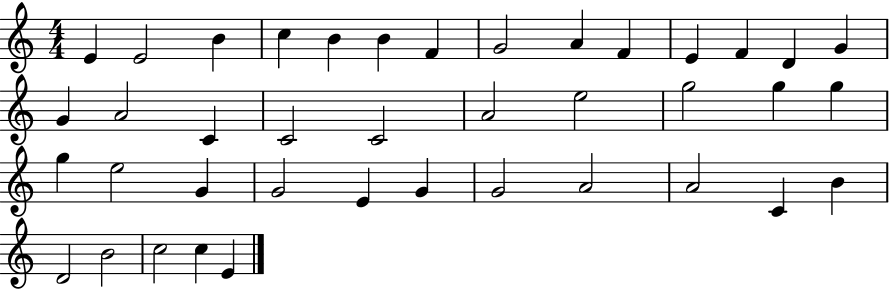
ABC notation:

X:1
T:
M:4/4
L:1/8
K:C
E2 E4 B2 | c2 B2 B2 F2 | G4 A2 F2 | E2 F2 D2 G2 |
G2 A4 C2 | C4 C4 | A4 e4 | g4 g2 g2 |
g2 e4 G2 | G4 E2 G2 | G4 A4 | A4 C2 B2 |
D4 B4 | c4 c2 E2 |]